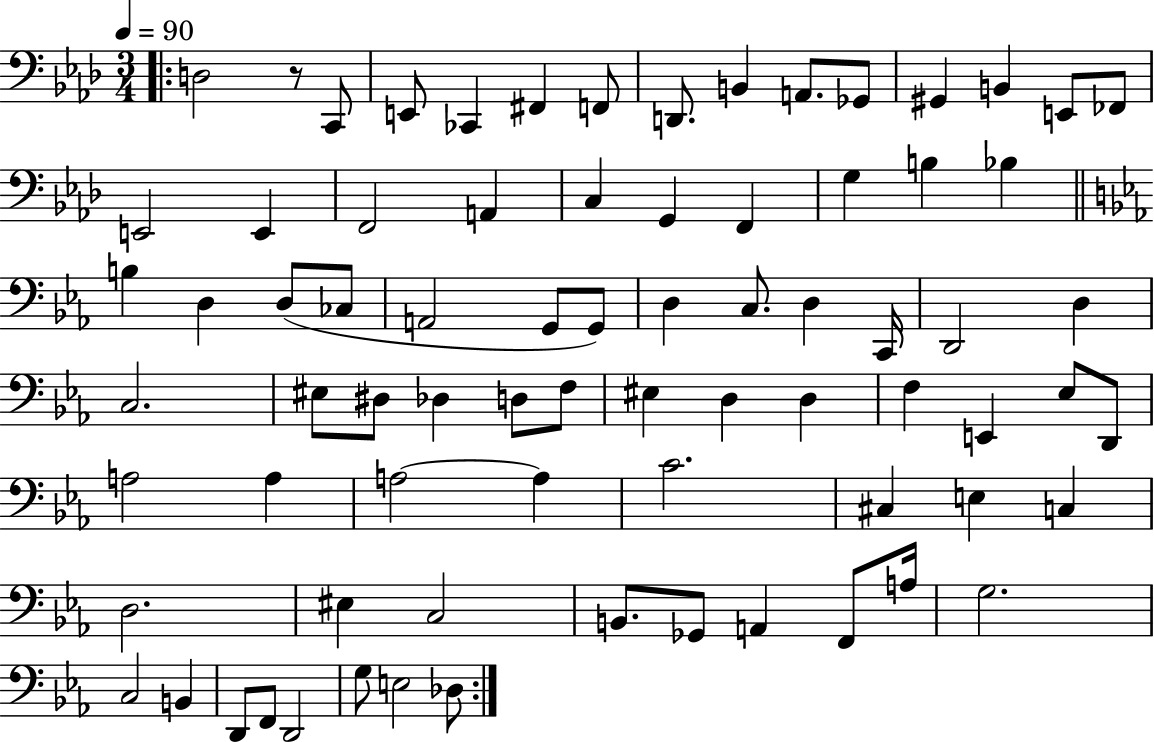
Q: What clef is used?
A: bass